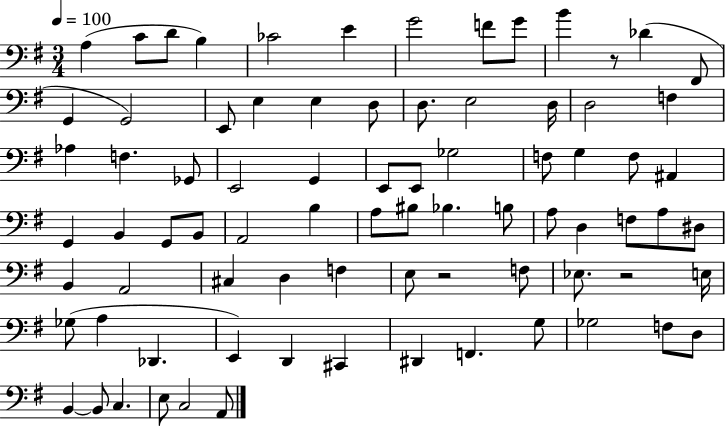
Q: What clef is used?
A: bass